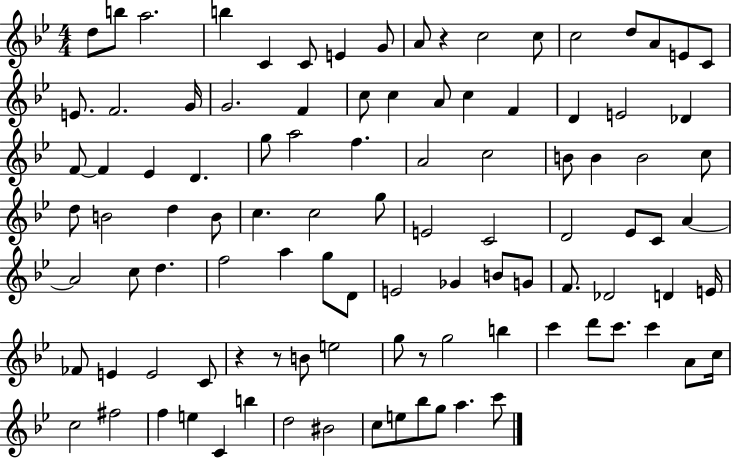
{
  \clef treble
  \numericTimeSignature
  \time 4/4
  \key bes \major
  d''8 b''8 a''2. | b''4 c'4 c'8 e'4 g'8 | a'8 r4 c''2 c''8 | c''2 d''8 a'8 e'8 c'8 | \break e'8. f'2. g'16 | g'2. f'4 | c''8 c''4 a'8 c''4 f'4 | d'4 e'2 des'4 | \break f'8~ f'4 ees'4 d'4. | g''8 a''2 f''4. | a'2 c''2 | b'8 b'4 b'2 c''8 | \break d''8 b'2 d''4 b'8 | c''4. c''2 g''8 | e'2 c'2 | d'2 ees'8 c'8 a'4~ | \break a'2 c''8 d''4. | f''2 a''4 g''8 d'8 | e'2 ges'4 b'8 g'8 | f'8. des'2 d'4 e'16 | \break fes'8 e'4 e'2 c'8 | r4 r8 b'8 e''2 | g''8 r8 g''2 b''4 | c'''4 d'''8 c'''8. c'''4 a'8 c''16 | \break c''2 fis''2 | f''4 e''4 c'4 b''4 | d''2 bis'2 | c''8 e''8 bes''8 g''8 a''4. c'''8 | \break \bar "|."
}